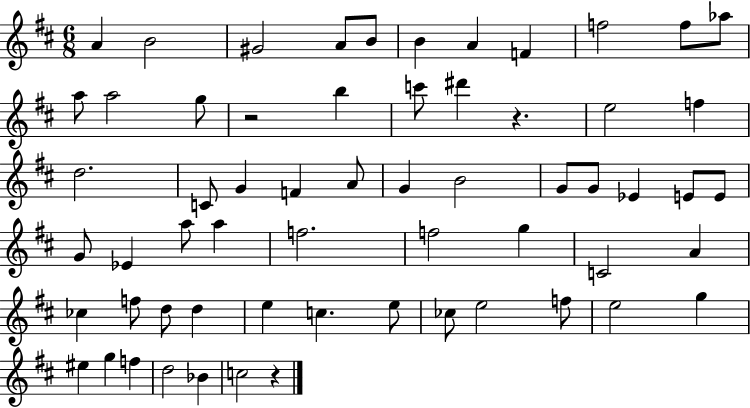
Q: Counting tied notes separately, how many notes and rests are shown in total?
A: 61